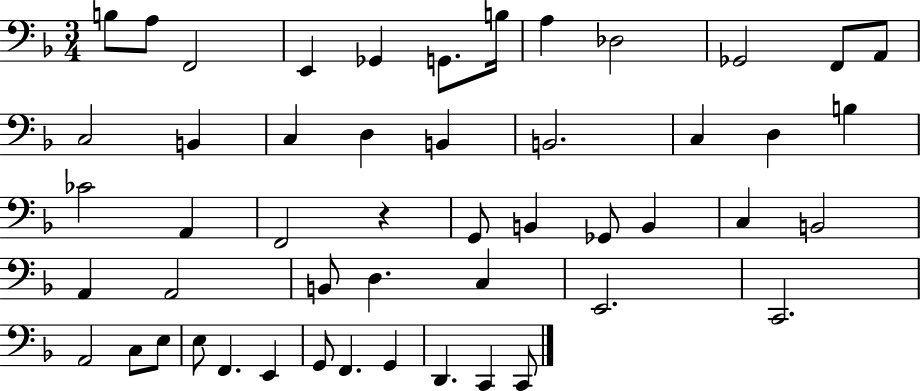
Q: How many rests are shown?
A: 1